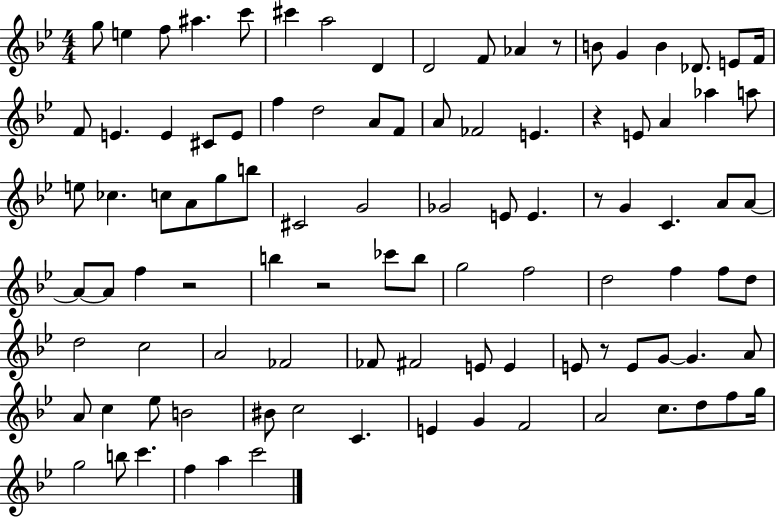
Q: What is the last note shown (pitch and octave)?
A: C6